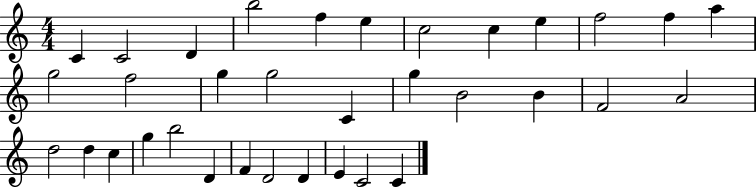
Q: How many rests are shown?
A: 0